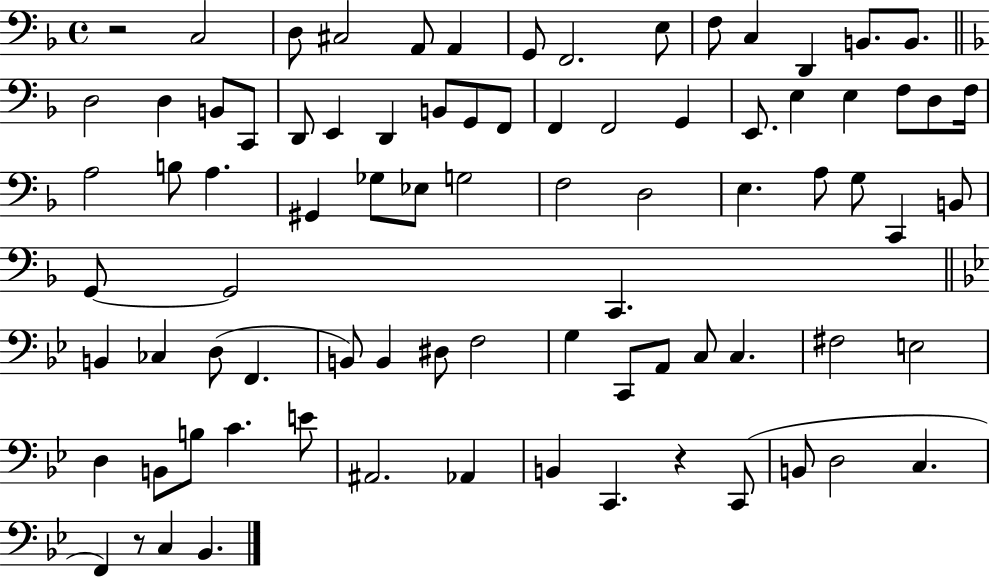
R/h C3/h D3/e C#3/h A2/e A2/q G2/e F2/h. E3/e F3/e C3/q D2/q B2/e. B2/e. D3/h D3/q B2/e C2/e D2/e E2/q D2/q B2/e G2/e F2/e F2/q F2/h G2/q E2/e. E3/q E3/q F3/e D3/e F3/s A3/h B3/e A3/q. G#2/q Gb3/e Eb3/e G3/h F3/h D3/h E3/q. A3/e G3/e C2/q B2/e G2/e G2/h C2/q. B2/q Cb3/q D3/e F2/q. B2/e B2/q D#3/e F3/h G3/q C2/e A2/e C3/e C3/q. F#3/h E3/h D3/q B2/e B3/e C4/q. E4/e A#2/h. Ab2/q B2/q C2/q. R/q C2/e B2/e D3/h C3/q. F2/q R/e C3/q Bb2/q.